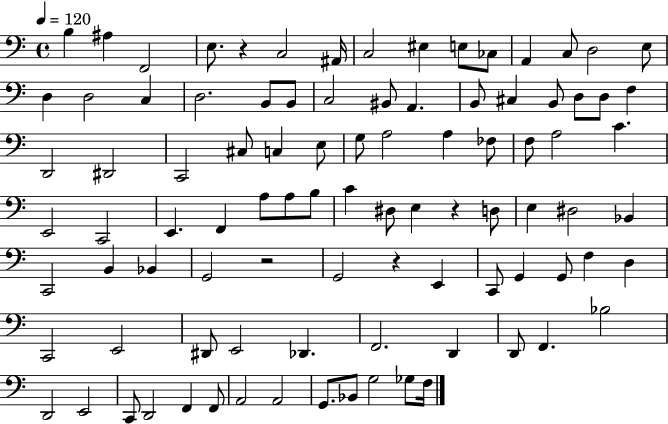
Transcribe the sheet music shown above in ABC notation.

X:1
T:
M:C
L:1/8
Q:1/4=120
K:C clef=bass
B,2 ^A,2 F,,4 | E,3/2 z2 C,4 ^A,,/2 | C,4 ^E,2 =E, _C, | A,,2 C, D,4 E, |
D,2 D,4 C,2 | D,6 B,, B,, | C,4 ^B,, A,,3 | B,, ^C,2 B,, D, D, F,2 |
D,,4 ^D,,4 | C,,4 ^C, =C,2 E, | G, A,4 A,2 _F, | F, A,4 C3 |
E,,4 C,,4 | E,,3 F,,2 A, A, B, | C2 ^D, E,2 z2 =D, | E,2 ^D,4 _B,,2 |
C,,4 B,,2 _B,,2 | G,,4 z4 | G,,4 z2 E,,2 | C,, G,,2 G,, F,2 D,2 |
C,,4 E,,4 | ^D,, E,,4 _D,,3 | F,,6 D,,2 | D,, F,,3 _B,4 |
D,,4 E,,4 | C,, D,,4 F,,2 F,, | A,,4 A,,4 | G,,3/2 _B,, G,4 _G, F,/2 |]